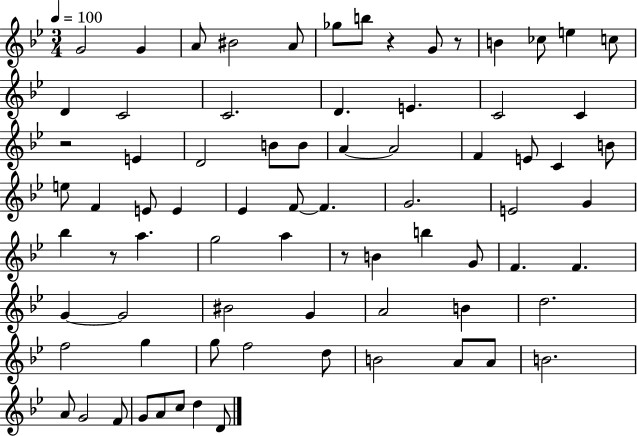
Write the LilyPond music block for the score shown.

{
  \clef treble
  \numericTimeSignature
  \time 3/4
  \key bes \major
  \tempo 4 = 100
  g'2 g'4 | a'8 bis'2 a'8 | ges''8 b''8 r4 g'8 r8 | b'4 ces''8 e''4 c''8 | \break d'4 c'2 | c'2. | d'4. e'4. | c'2 c'4 | \break r2 e'4 | d'2 b'8 b'8 | a'4~ a'2 | f'4 e'8 c'4 b'8 | \break e''8 f'4 e'8 e'4 | ees'4 f'8~ f'4. | g'2. | e'2 g'4 | \break bes''4 r8 a''4. | g''2 a''4 | r8 b'4 b''4 g'8 | f'4. f'4. | \break g'4~ g'2 | bis'2 g'4 | a'2 b'4 | d''2. | \break f''2 g''4 | g''8 f''2 d''8 | b'2 a'8 a'8 | b'2. | \break a'8 g'2 f'8 | g'8 a'8 c''8 d''4 d'8 | \bar "|."
}